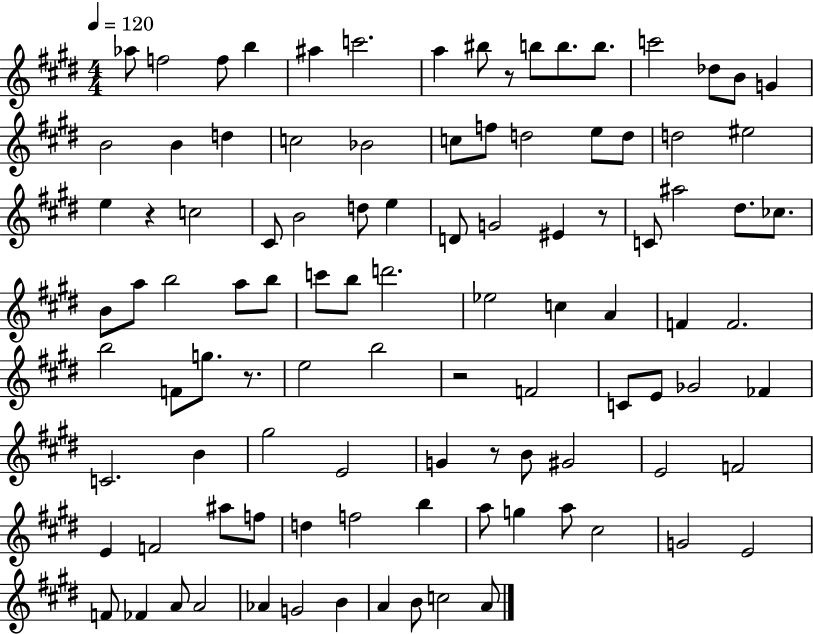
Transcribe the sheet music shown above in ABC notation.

X:1
T:
M:4/4
L:1/8
Q:1/4=120
K:E
_a =f4 =f b2 | ^a2 =c'6 | a2 ^b z =b =b3/2 =b3/2 | =c'4 _d B =G2 |
B4 B2 =d2 | =c4 _B4 | =c =f =d4 e =d | =d4 ^e4 |
e2 z2 =c4 | C B4 =d e2 | =D =G4 ^E2 z | =C ^a4 d3/2 _c3/2 |
B a b4 a b | =c' b =d'6 | _e4 =c2 A2 | =F2 =F6 |
b4 =F =g3/2 z3/2 | e4 b4 | z4 =F4 | =C E _G4 _F2 |
=C6 B2 | g4 E4 | =G2 z B ^G4 | E4 =F4 |
E2 =F4 ^a =f | =d2 =f4 b2 | a =g2 a c4 | =G4 E4 |
=F _F2 A A4 | _A2 =G4 B2 | A2 B =c4 A |]